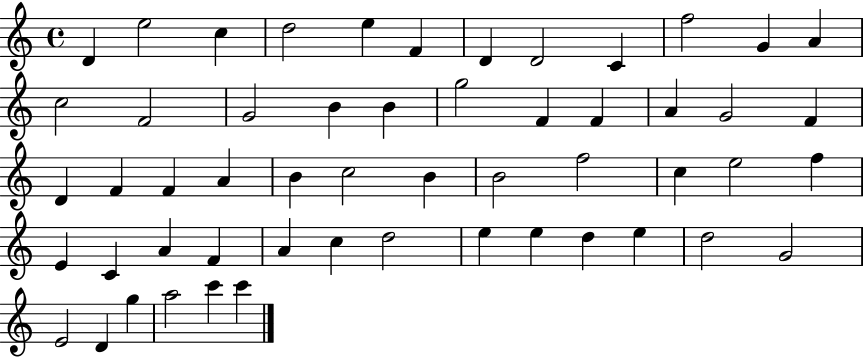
D4/q E5/h C5/q D5/h E5/q F4/q D4/q D4/h C4/q F5/h G4/q A4/q C5/h F4/h G4/h B4/q B4/q G5/h F4/q F4/q A4/q G4/h F4/q D4/q F4/q F4/q A4/q B4/q C5/h B4/q B4/h F5/h C5/q E5/h F5/q E4/q C4/q A4/q F4/q A4/q C5/q D5/h E5/q E5/q D5/q E5/q D5/h G4/h E4/h D4/q G5/q A5/h C6/q C6/q